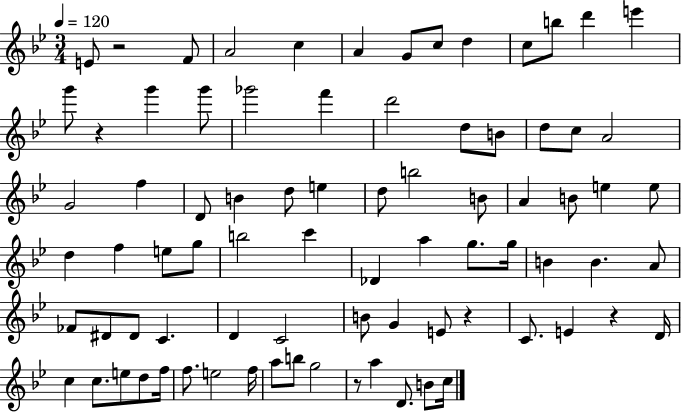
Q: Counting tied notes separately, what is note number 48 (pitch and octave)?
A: B4